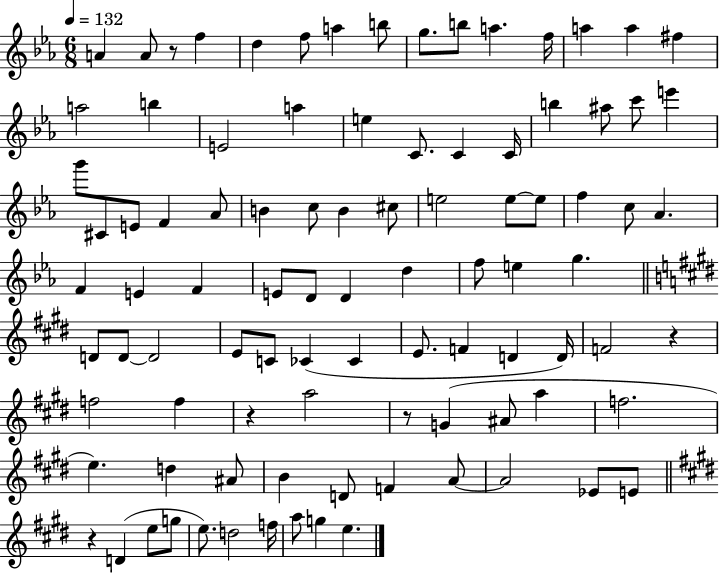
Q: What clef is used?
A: treble